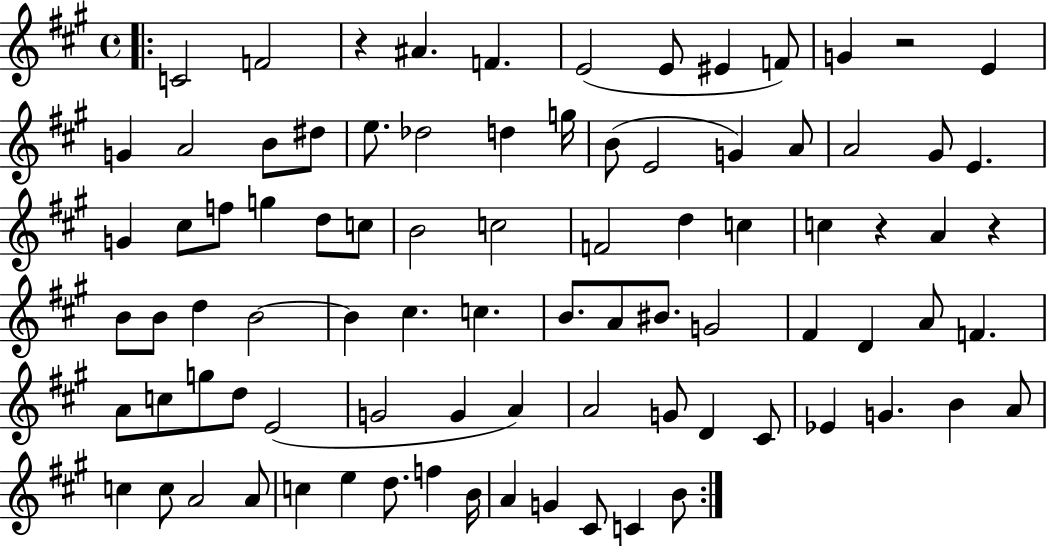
{
  \clef treble
  \time 4/4
  \defaultTimeSignature
  \key a \major
  \repeat volta 2 { \bar ".|:" c'2 f'2 | r4 ais'4. f'4. | e'2( e'8 eis'4 f'8) | g'4 r2 e'4 | \break g'4 a'2 b'8 dis''8 | e''8. des''2 d''4 g''16 | b'8( e'2 g'4) a'8 | a'2 gis'8 e'4. | \break g'4 cis''8 f''8 g''4 d''8 c''8 | b'2 c''2 | f'2 d''4 c''4 | c''4 r4 a'4 r4 | \break b'8 b'8 d''4 b'2~ | b'4 cis''4. c''4. | b'8. a'8 bis'8. g'2 | fis'4 d'4 a'8 f'4. | \break a'8 c''8 g''8 d''8 e'2( | g'2 g'4 a'4) | a'2 g'8 d'4 cis'8 | ees'4 g'4. b'4 a'8 | \break c''4 c''8 a'2 a'8 | c''4 e''4 d''8. f''4 b'16 | a'4 g'4 cis'8 c'4 b'8 | }
}